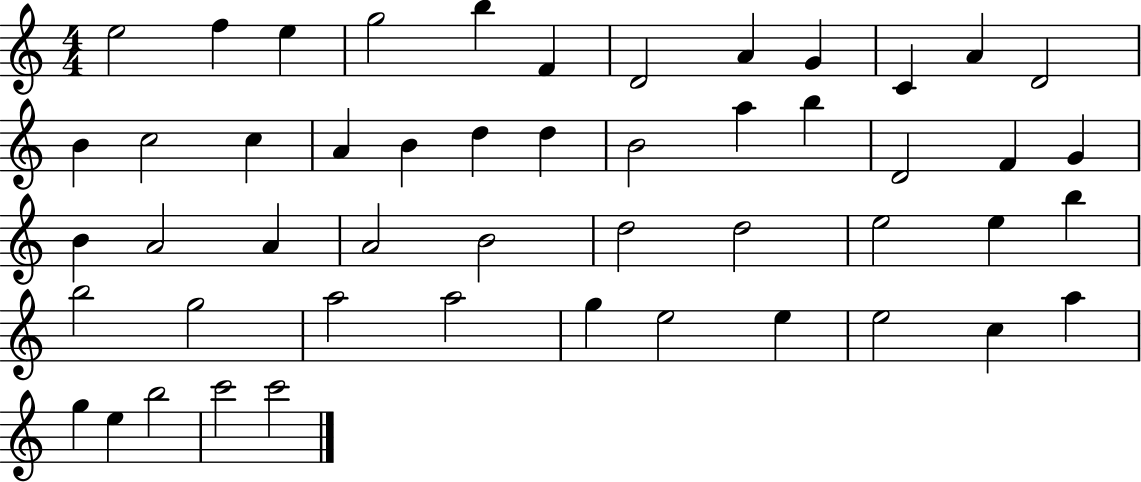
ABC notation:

X:1
T:
M:4/4
L:1/8
K:C
e4 f2 e2 | g4 b2 F2 | D4 A2 G2 | C2 A2 D4 |
B2 c4 c2 | A2 B2 d2 d2 | B4 a2 b2 | D4 F2 G2 |
B2 A4 A2 | A4 B4 | d4 d4 | e4 e2 b2 |
b4 g4 | a4 a4 | g2 e4 e2 | e4 c2 a2 |
g2 e2 b4 | c'4 c'4 |]